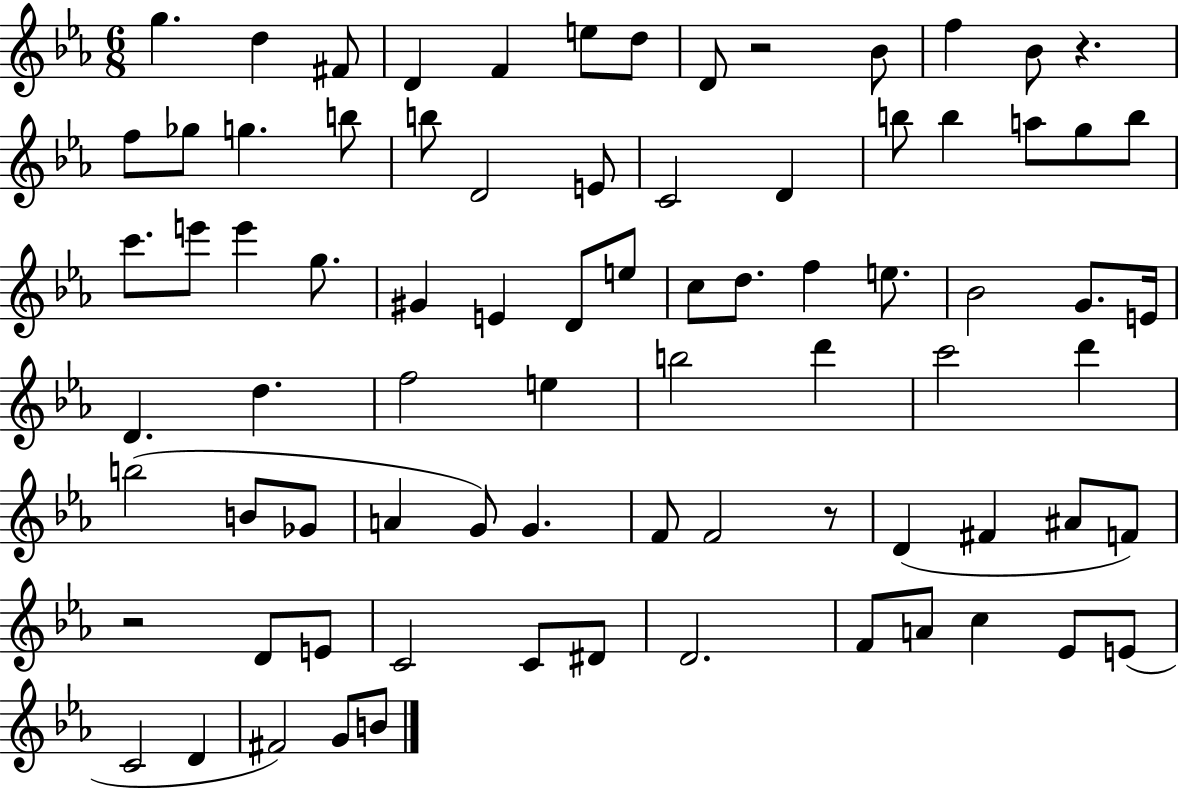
G5/q. D5/q F#4/e D4/q F4/q E5/e D5/e D4/e R/h Bb4/e F5/q Bb4/e R/q. F5/e Gb5/e G5/q. B5/e B5/e D4/h E4/e C4/h D4/q B5/e B5/q A5/e G5/e B5/e C6/e. E6/e E6/q G5/e. G#4/q E4/q D4/e E5/e C5/e D5/e. F5/q E5/e. Bb4/h G4/e. E4/s D4/q. D5/q. F5/h E5/q B5/h D6/q C6/h D6/q B5/h B4/e Gb4/e A4/q G4/e G4/q. F4/e F4/h R/e D4/q F#4/q A#4/e F4/e R/h D4/e E4/e C4/h C4/e D#4/e D4/h. F4/e A4/e C5/q Eb4/e E4/e C4/h D4/q F#4/h G4/e B4/e